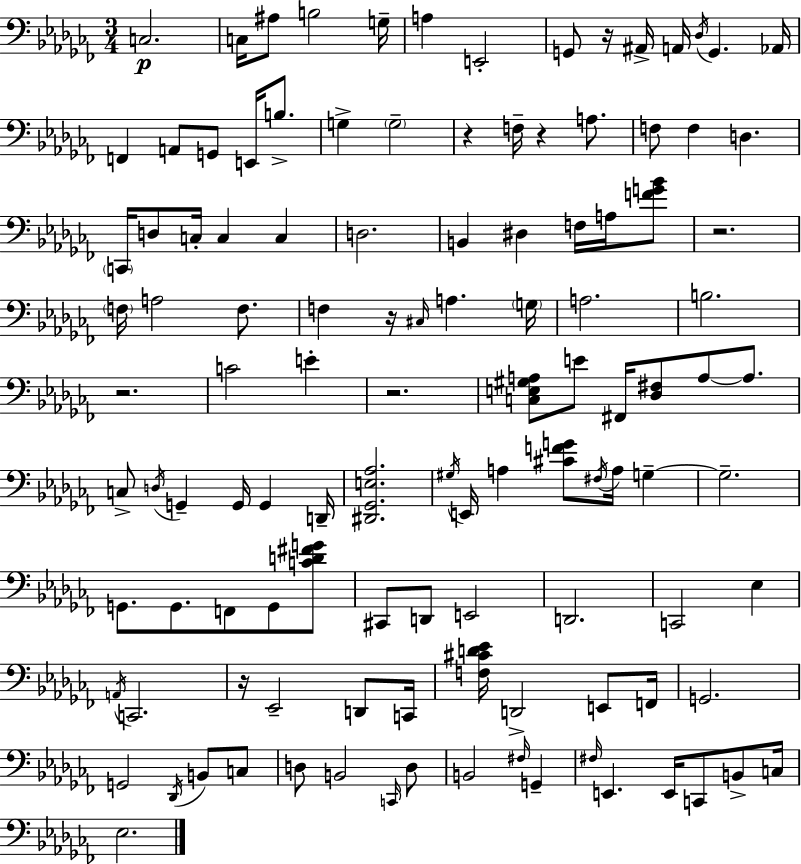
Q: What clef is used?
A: bass